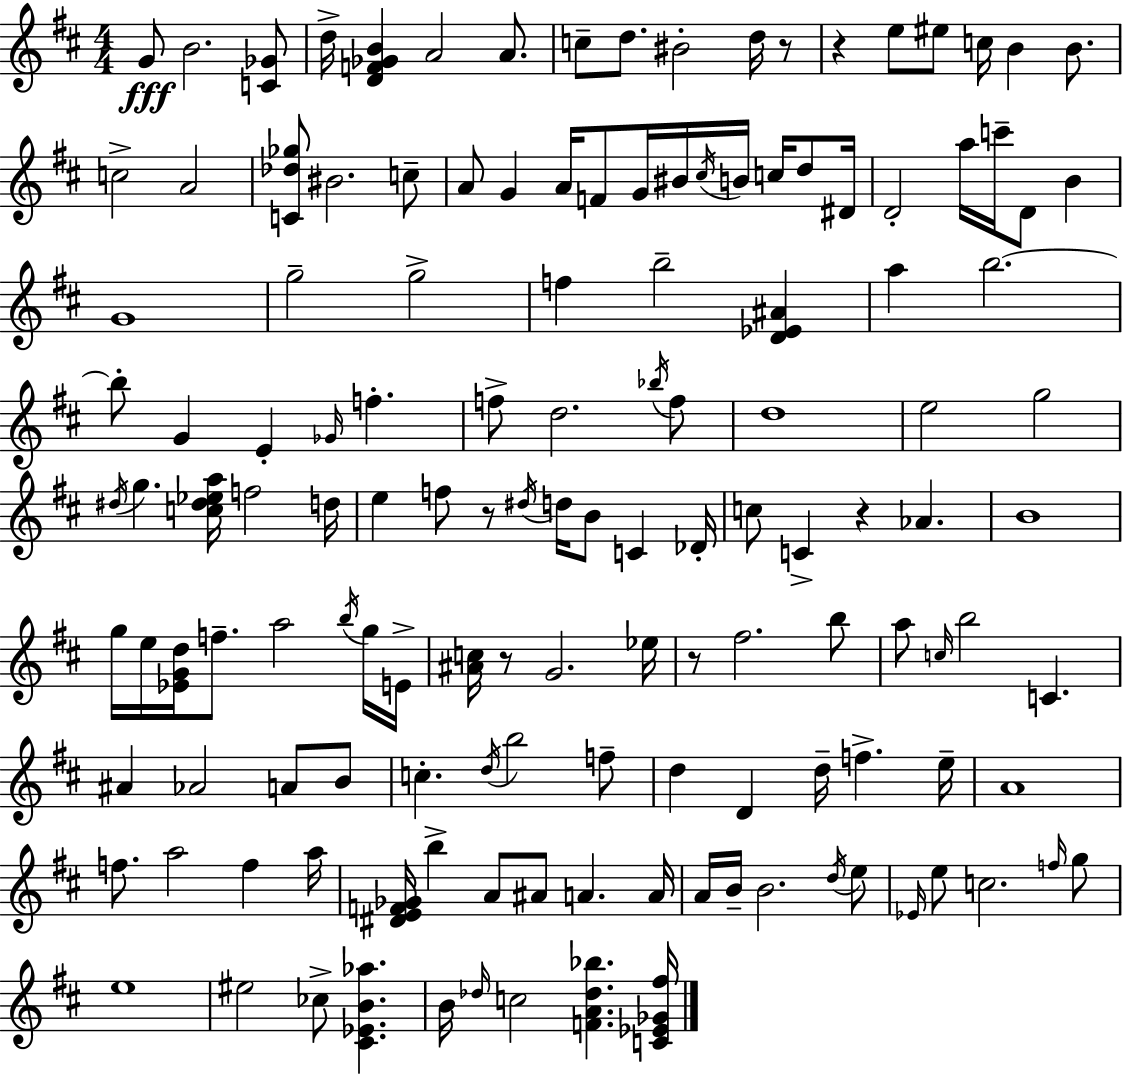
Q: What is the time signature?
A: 4/4